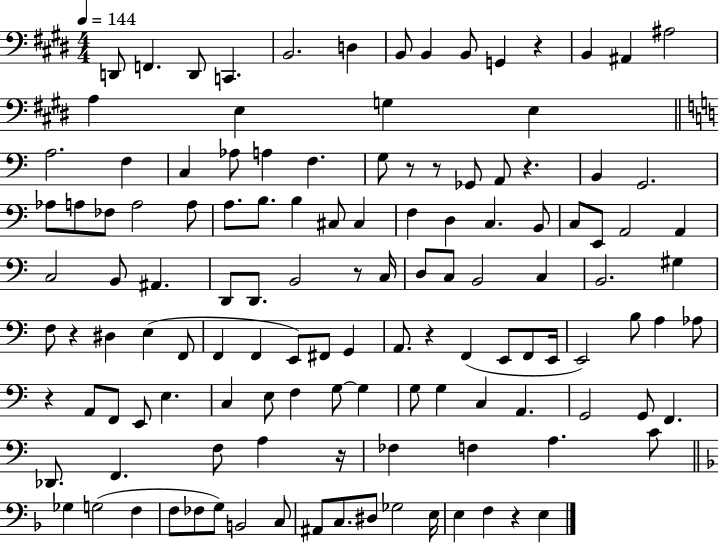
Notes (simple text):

D2/e F2/q. D2/e C2/q. B2/h. D3/q B2/e B2/q B2/e G2/q R/q B2/q A#2/q A#3/h A3/q E3/q G3/q E3/q A3/h. F3/q C3/q Ab3/e A3/q F3/q. G3/e R/e R/e Gb2/e A2/e R/q. B2/q G2/h. Ab3/e A3/e Fb3/e A3/h A3/e A3/e. B3/e. B3/q C#3/e C#3/q F3/q D3/q C3/q. B2/e C3/e E2/e A2/h A2/q C3/h B2/e A#2/q. D2/e D2/e. B2/h R/e C3/s D3/e C3/e B2/h C3/q B2/h. G#3/q F3/e R/q D#3/q E3/q F2/e F2/q F2/q E2/e F#2/e G2/q A2/e. R/q F2/q E2/e F2/e E2/s E2/h B3/e A3/q Ab3/e R/q A2/e F2/e E2/e E3/q. C3/q E3/e F3/q G3/e G3/q G3/e G3/q C3/q A2/q. G2/h G2/e F2/q. Db2/e. F2/q. F3/e A3/q R/s Fb3/q F3/q A3/q. C4/e Gb3/q G3/h F3/q F3/e Fb3/e G3/e B2/h C3/e A#2/e C3/e. D#3/e Gb3/h E3/s E3/q F3/q R/q E3/q